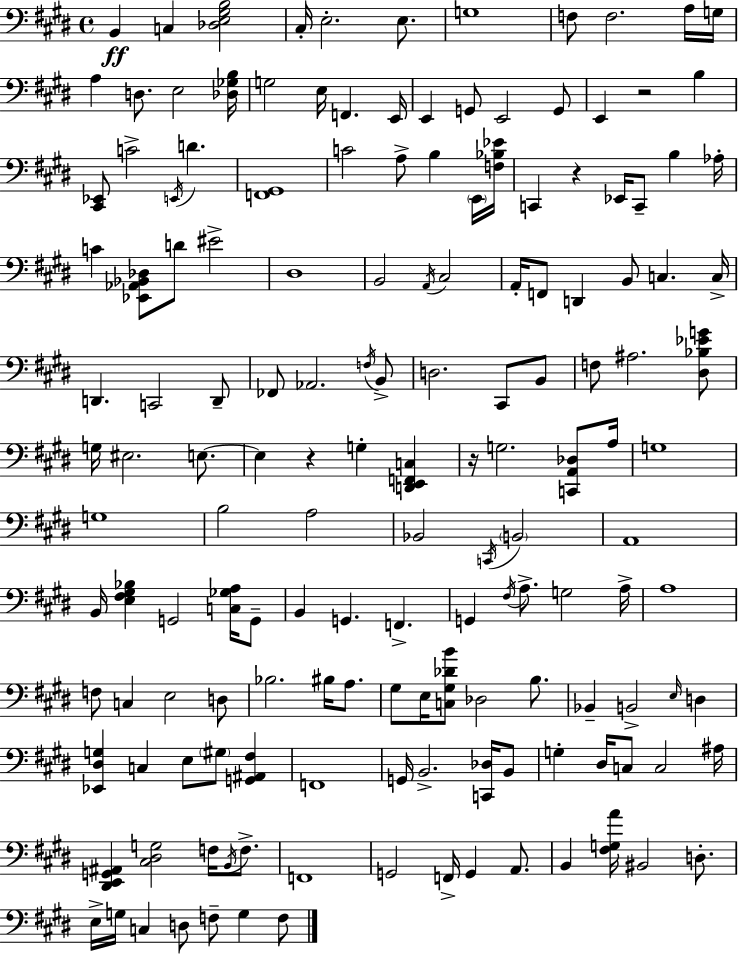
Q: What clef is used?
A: bass